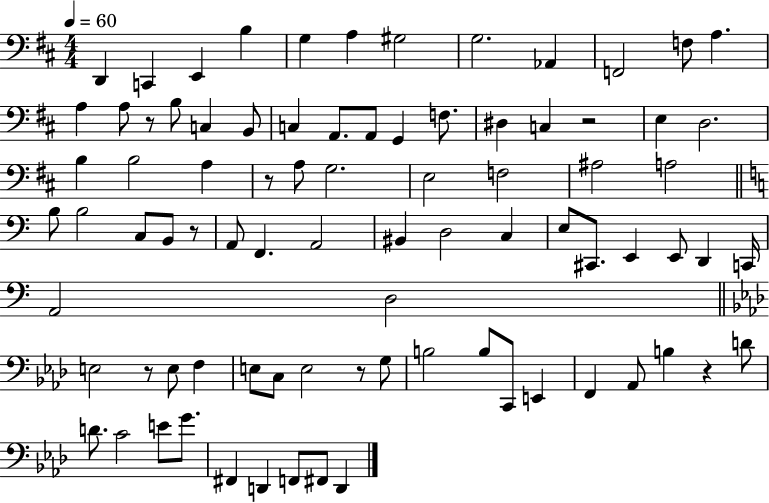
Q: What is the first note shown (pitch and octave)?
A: D2